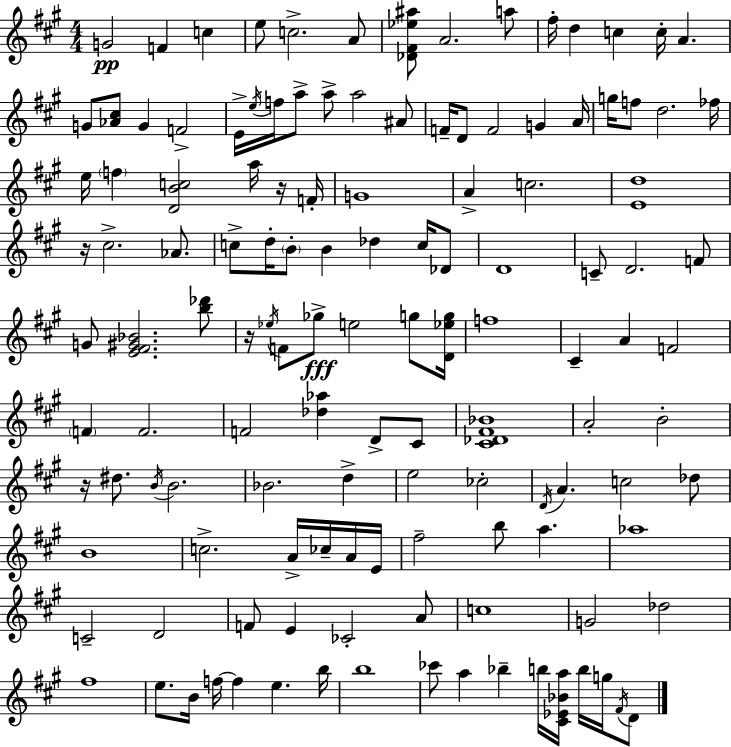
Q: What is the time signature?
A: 4/4